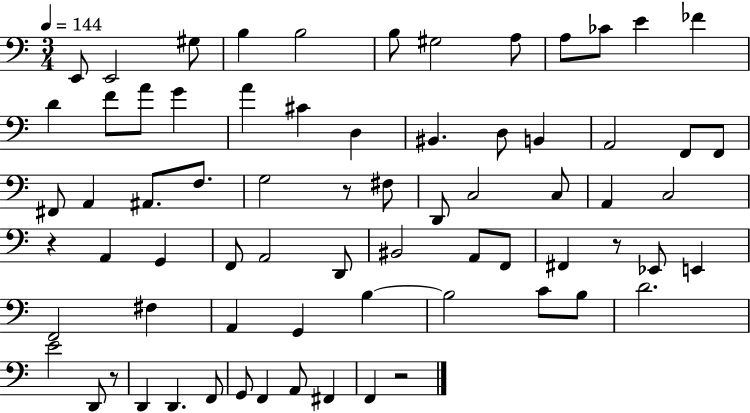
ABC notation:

X:1
T:
M:3/4
L:1/8
Q:1/4=144
K:C clef=bass
E,, E,,4 ^G, | B,2 B,4 | B, ^G,4 A, | A, _C E2 _F2 |
D2 F A G2 | A2 ^C2 D,2 | ^B,,3 D, =B,,2 | A,,4 F,, F,, |
^F,, A,,2 ^A,,3/2 =F,3/2 | G,4 z ^F, | D,, C,4 C, | A,,2 C,4 |
z2 A,,2 G,,2 | F,, A,,4 D,, | ^B,,4 A,, F,, | ^F,,2 z _E,, =E,,2 |
F,,4 ^F,2 | A,,2 G,,2 B,2- | B,4 C B, | D6 |
E4 D,, z | D,,2 D,,3 F,, | G,, F,,2 A,, ^F,,2 | F,,2 z4 |]